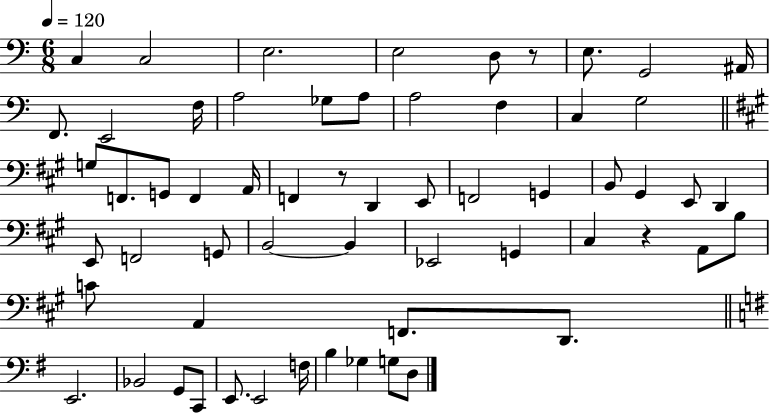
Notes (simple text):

C3/q C3/h E3/h. E3/h D3/e R/e E3/e. G2/h A#2/s F2/e. E2/h F3/s A3/h Gb3/e A3/e A3/h F3/q C3/q G3/h G3/e F2/e. G2/e F2/q A2/s F2/q R/e D2/q E2/e F2/h G2/q B2/e G#2/q E2/e D2/q E2/e F2/h G2/e B2/h B2/q Eb2/h G2/q C#3/q R/q A2/e B3/e C4/e A2/q F2/e. D2/e. E2/h. Bb2/h G2/e C2/e E2/e. E2/h F3/s B3/q Gb3/q G3/e D3/e